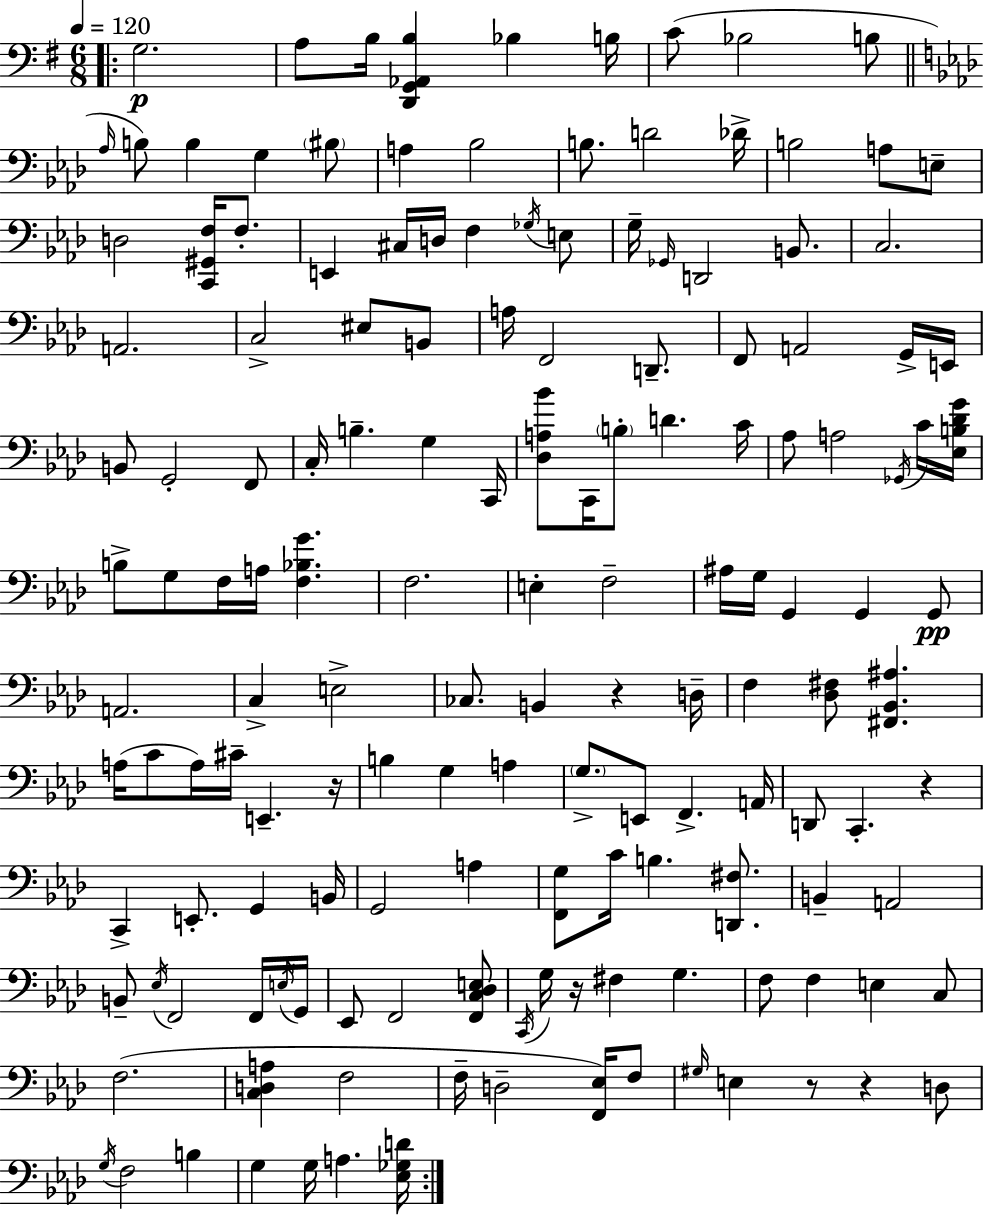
G3/h. A3/e B3/s [D2,G2,Ab2,B3]/q Bb3/q B3/s C4/e Bb3/h B3/e {Ab3/s} B3/e B3/q G3/q B#3/e A3/q Bb3/h B3/e. D4/h Db4/s B3/h A3/e E3/e D3/h [C2,G#2,F3]/s F3/e. E2/q C#3/s D3/s F3/q {Gb3/s} E3/e G3/s {Gb2/s} D2/h B2/e. C3/h. A2/h. C3/h E#3/e B2/e A3/s F2/h D2/e. F2/e A2/h G2/s E2/s B2/e G2/h F2/e C3/s B3/q. G3/q C2/s [Db3,A3,Bb4]/e C2/s B3/e D4/q. C4/s Ab3/e A3/h {Gb2/s} C4/s [Eb3,B3,Db4,G4]/s B3/e G3/e F3/s A3/s [F3,Bb3,G4]/q. F3/h. E3/q F3/h A#3/s G3/s G2/q G2/q G2/e A2/h. C3/q E3/h Cb3/e. B2/q R/q D3/s F3/q [Db3,F#3]/e [F#2,Bb2,A#3]/q. A3/s C4/e A3/s C#4/s E2/q. R/s B3/q G3/q A3/q G3/e. E2/e F2/q. A2/s D2/e C2/q. R/q C2/q E2/e. G2/q B2/s G2/h A3/q [F2,G3]/e C4/s B3/q. [D2,F#3]/e. B2/q A2/h B2/e {Eb3/s} F2/h F2/s {E3/s} G2/s Eb2/e F2/h [F2,C3,Db3,E3]/e {C2/s} G3/s R/s F#3/q G3/q. F3/e F3/q E3/q C3/e F3/h. [C3,D3,A3]/q F3/h F3/s D3/h [F2,Eb3]/s F3/e {G#3/s} E3/q R/e R/q D3/e {G3/s} F3/h B3/q G3/q G3/s A3/q. [Eb3,Gb3,D4]/s